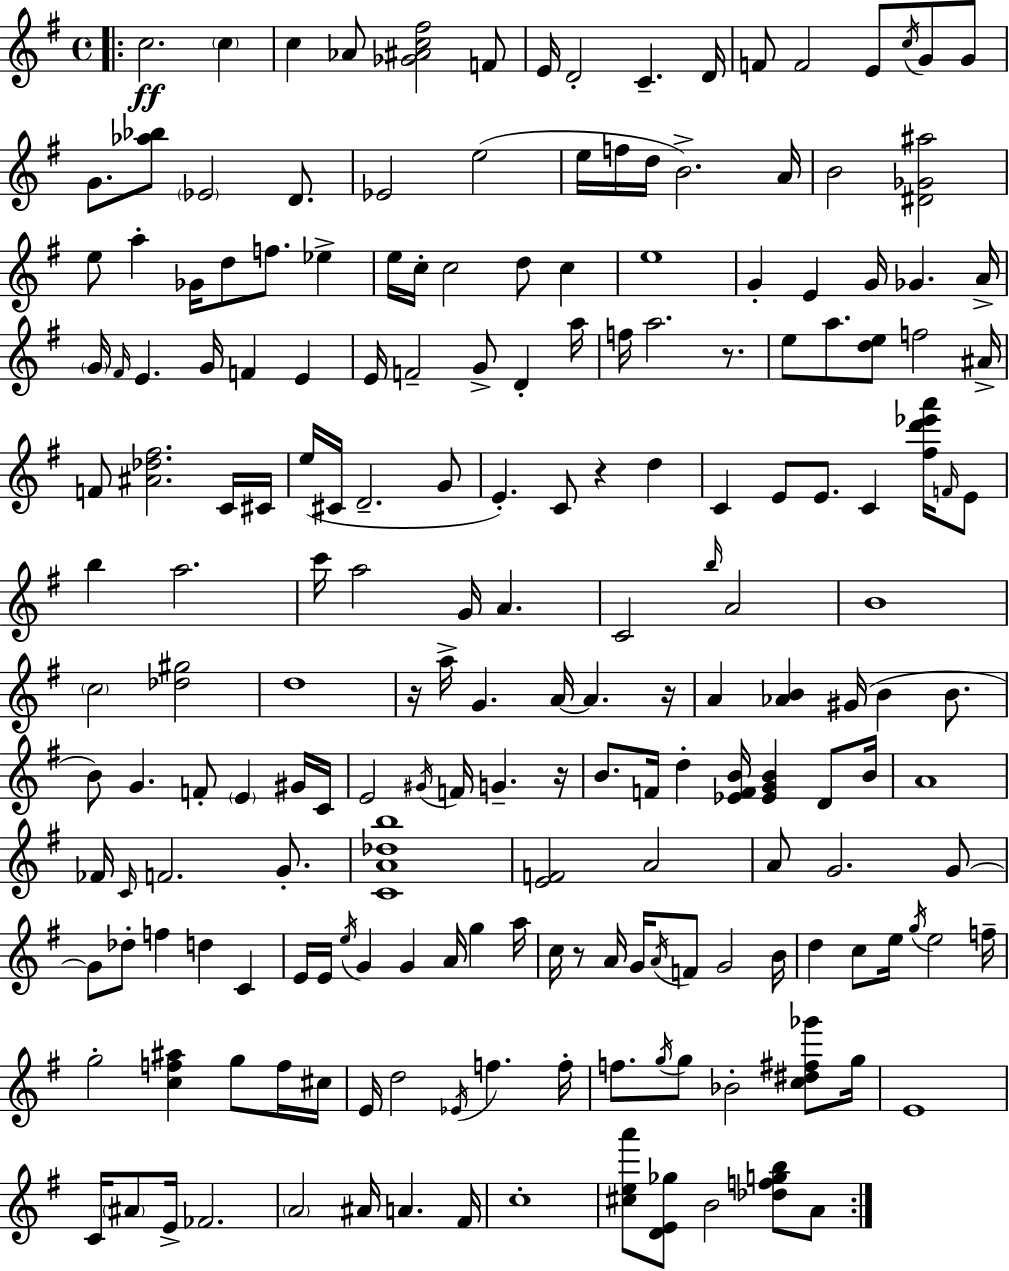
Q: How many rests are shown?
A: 6